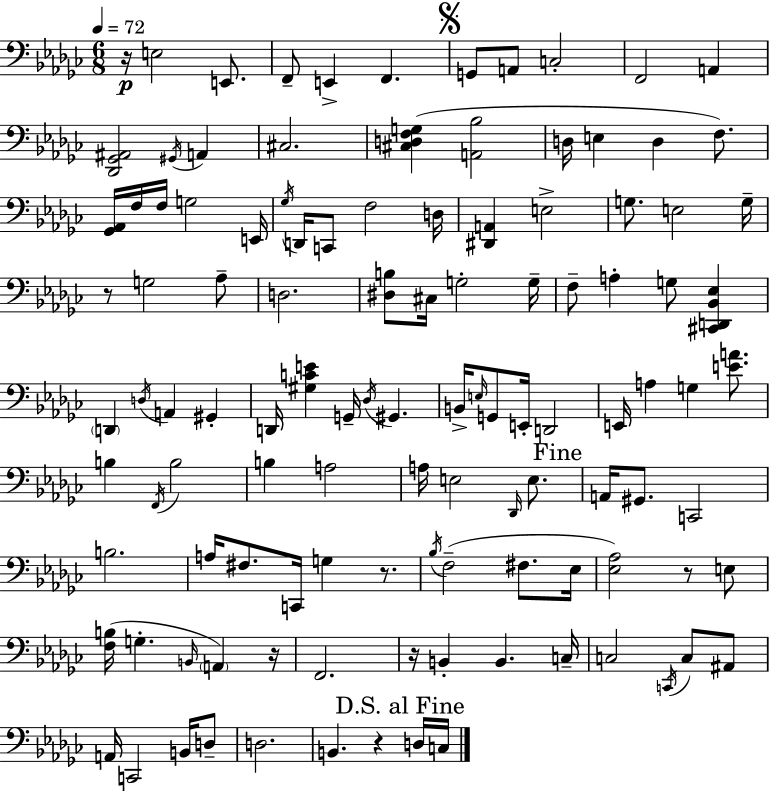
{
  \clef bass
  \numericTimeSignature
  \time 6/8
  \key ees \minor
  \tempo 4 = 72
  r16\p e2 e,8. | f,8-- e,4-> f,4. | \mark \markup { \musicglyph "scripts.segno" } g,8 a,8 c2-. | f,2 a,4 | \break <des, ges, ais,>2 \acciaccatura { gis,16 } a,4 | cis2. | <cis d f g>4( <a, bes>2 | d16 e4 d4 f8.) | \break <ges, aes,>16 f16 f16 g2 e,16 | \acciaccatura { ges16 } d,16 c,8 f2 d16 | <dis, a,>4 e2-> | g8. e2 g16-- | \break r8 g2 aes8-- | d2. | <dis b>8 cis16 g2-. g16-- | f8-- a4-. g8 <cis, d, bes, ees>4 | \break \parenthesize d,4 \acciaccatura { d16 } a,4 gis,4-. | d,16 <gis c' e'>4 g,16-- \acciaccatura { des16 } gis,4. | b,16-> \grace { e16 } g,8 e,16-. d,2 | e,16 a4 g4 <e' a'>8. | \break b4 \acciaccatura { f,16 } b2 | b4 a2 | a16 e2 \grace { des,16 } e8. | \once \override Score.RehearsalMark.break-visibility = #begin-of-line-invisible \once \override Score.RehearsalMark.self-alignment-X = #RIGHT \mark "Fine" a,16 gis,8. c,2 | \break b2. | a16 fis8. c,16 g4 r8. | \acciaccatura { bes16 }( f2-- fis8. ees16 | <ees aes>2) r8 e8 | \break <f b>16( g4.-. \grace { b,16 }) \parenthesize a,4 r16 | f,2. | r16 b,4-. b,4. c16-- | c2 \acciaccatura { c,16 } c8 ais,8 | \break a,16 c,2 b,16 d8-- | d2. | b,4. r4 d16 c16 | \once \override Score.RehearsalMark.break-visibility = #begin-of-line-invisible \once \override Score.RehearsalMark.self-alignment-X = #RIGHT \mark "D.S. al Fine" \bar "|."
}